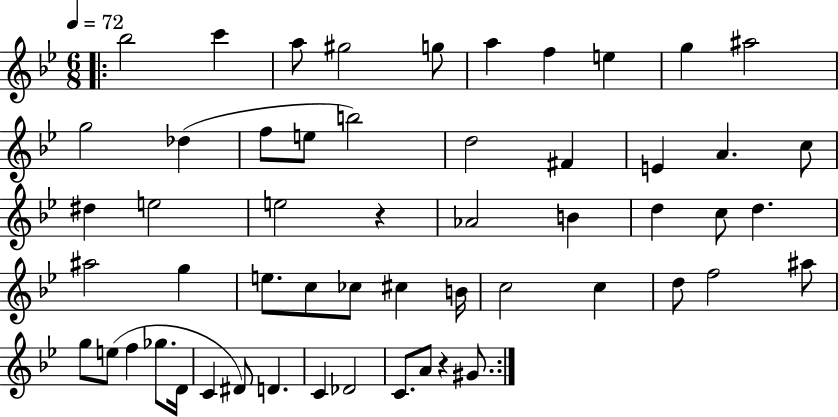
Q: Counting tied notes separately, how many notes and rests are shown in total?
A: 55